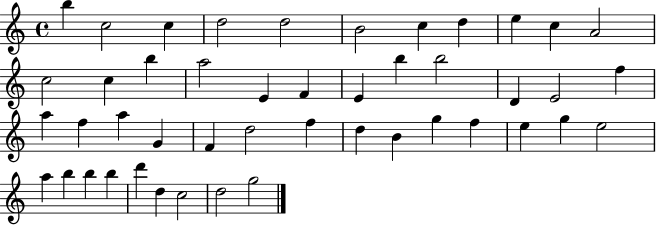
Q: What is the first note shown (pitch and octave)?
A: B5